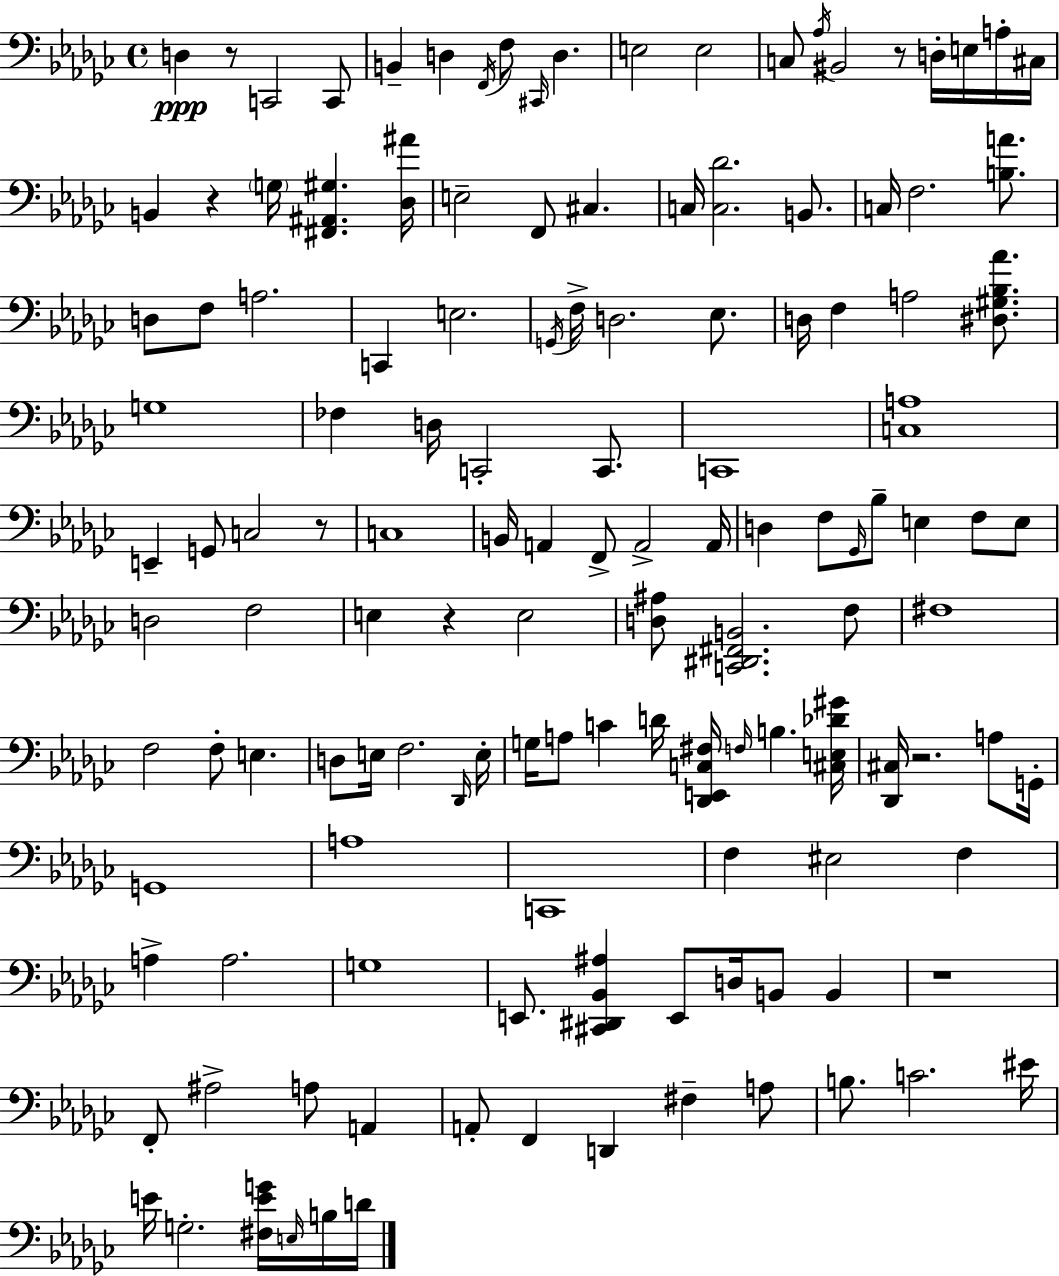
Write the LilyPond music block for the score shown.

{
  \clef bass
  \time 4/4
  \defaultTimeSignature
  \key ees \minor
  d4\ppp r8 c,2 c,8 | b,4-- d4 \acciaccatura { f,16 } f8 \grace { cis,16 } d4. | e2 e2 | c8 \acciaccatura { aes16 } bis,2 r8 d16-. e16 a16-. cis16 | \break b,4 r4 \parenthesize g16 <fis, ais, gis>4. <des ais'>16 | e2-- f,8 cis4. | c16 <c des'>2. b,8. | c16 f2. <b a'>8. | \break d8 f8 a2. | c,4 e2. | \acciaccatura { g,16 } f16-> d2. ees8. | d16 f4 a2 <dis gis bes aes'>8. | \break g1 | fes4 d16 c,2-. c,8. | c,1 | <c a>1 | \break e,4-- g,8 c2 r8 | c1 | b,16 a,4 f,8-> a,2-> a,16 | d4 f8 \grace { ges,16 } bes8-- e4 f8 e8 | \break d2 f2 | e4 r4 e2 | <d ais>8 <c, dis, fis, b,>2. f8 | fis1 | \break f2 f8-. e4. | d8 e16 f2. \grace { des,16 } e16-. | g16 a8 c'4 d'16 <des, e, c fis>16 \grace { f16 } b4. <cis e des' gis'>16 | <des, cis>16 r2. a8 g,16-. | \break g,1 | a1 | c,1 | f4 eis2 f4 | \break a4-> a2. | g1 | e,8. <cis, dis, bes, ais>4 e,8 d16 b,8 b,4 | r1 | \break f,8-. ais2-> a8 a,4 | a,8-. f,4 d,4 fis4-- a8 | b8. c'2. eis'16 | e'16 g2.-. <fis e' g'>16 \grace { e16 } b16 d'16 | \break \bar "|."
}